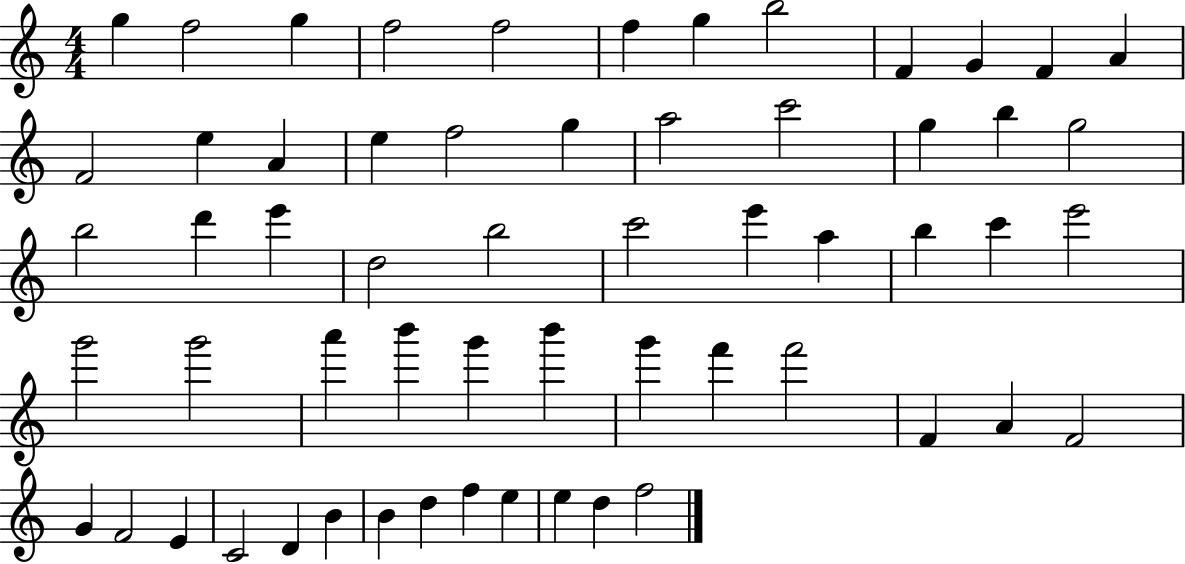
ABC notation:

X:1
T:
M:4/4
L:1/8
K:C
g2 f4 g2 | f4 f4 | f2 g2 b4 | F2 G2 F2 A2 |
F4 e2 A2 | e2 f4 g2 | a4 c'4 | g2 b2 g4 |
b4 d'2 e'2 | d4 b4 | c'4 e'2 a2 | b2 c'2 e'4 |
g'4 g'4 | a'2 b'2 g'2 b'2 | g'2 f'2 f'4 | F2 A2 F4 |
G2 F4 E2 | C4 D2 B2 | B2 d2 f2 e2 | e2 d2 f4 |]